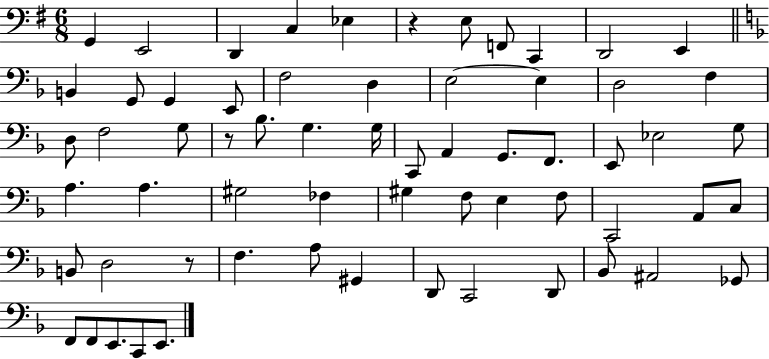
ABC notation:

X:1
T:
M:6/8
L:1/8
K:G clef=bass
G,,2 E,,4 | D,,2 C,2 _E,2 | z2 E, =F,, C,,2 | D,,4 E,,2 ||
K:Dm clef=bass
=B,,2 G,, G,,2 E,, | F,4 D,2 | E,4- E,2 | D,4 F,2 |
D, F,4 G, | z B,3/2 G,3 G,/2 | C,, A,,2 G,,3/2 F,,3/2 | E,, _E,4 G, |
A,3 A,3 | ^G,4 _F,2 | ^G,2 F, E,2 F, | C,,4 A,, C, |
=B,, D,4 z | F,3 A, ^G,,2 | D,, C,,4 D,, | B,, ^A,,4 _G,, |
F,, F,, E,,3/2 C,, E,,3/2 |]